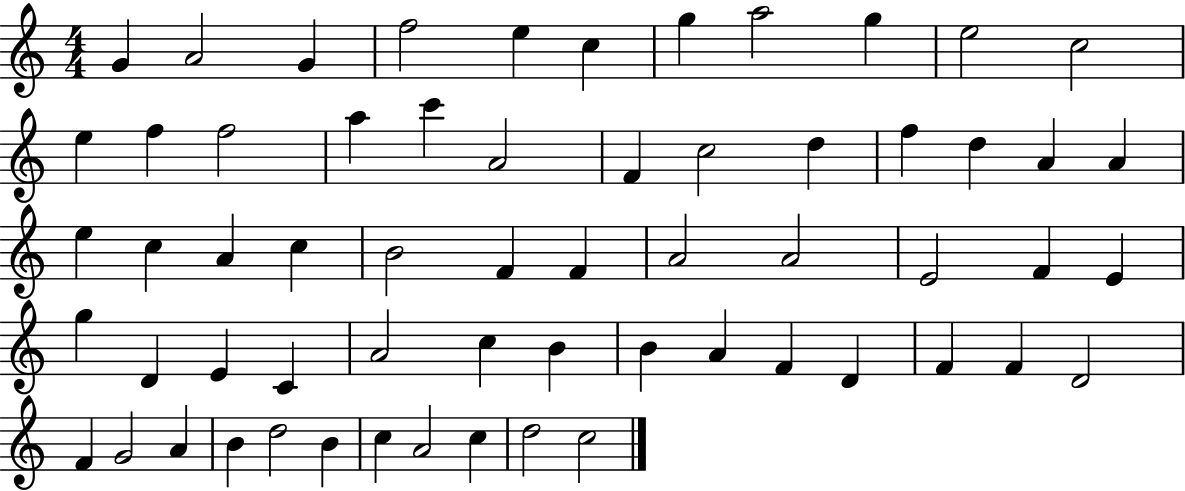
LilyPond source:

{
  \clef treble
  \numericTimeSignature
  \time 4/4
  \key c \major
  g'4 a'2 g'4 | f''2 e''4 c''4 | g''4 a''2 g''4 | e''2 c''2 | \break e''4 f''4 f''2 | a''4 c'''4 a'2 | f'4 c''2 d''4 | f''4 d''4 a'4 a'4 | \break e''4 c''4 a'4 c''4 | b'2 f'4 f'4 | a'2 a'2 | e'2 f'4 e'4 | \break g''4 d'4 e'4 c'4 | a'2 c''4 b'4 | b'4 a'4 f'4 d'4 | f'4 f'4 d'2 | \break f'4 g'2 a'4 | b'4 d''2 b'4 | c''4 a'2 c''4 | d''2 c''2 | \break \bar "|."
}